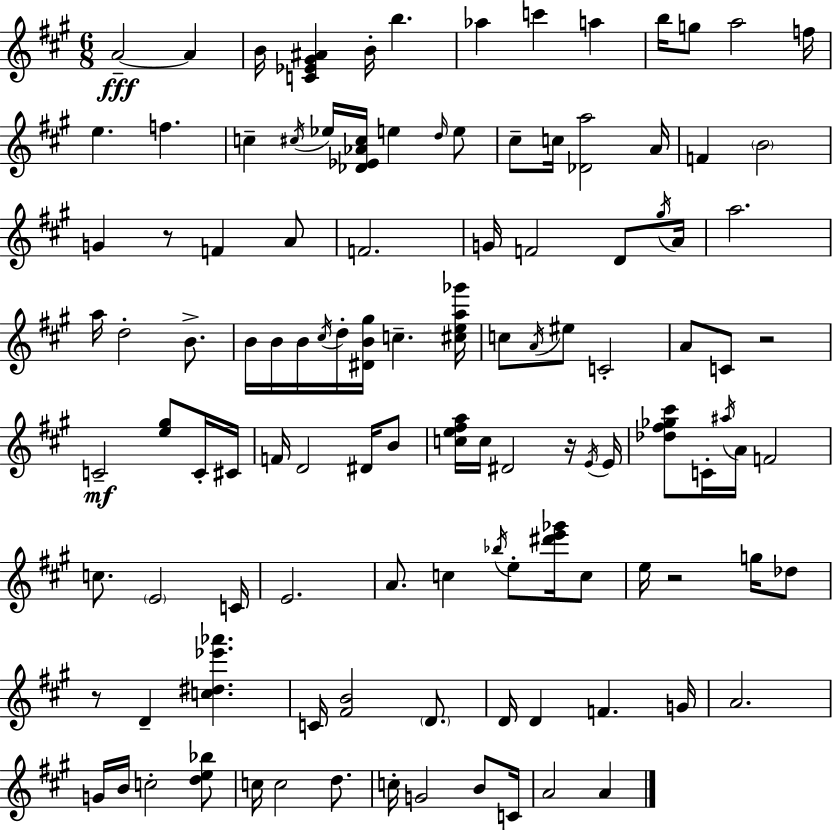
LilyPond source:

{
  \clef treble
  \numericTimeSignature
  \time 6/8
  \key a \major
  a'2--~\fff a'4 | b'16 <c' ees' gis' ais'>4 b'16-. b''4. | aes''4 c'''4 a''4 | b''16 g''8 a''2 f''16 | \break e''4. f''4. | c''4-- \acciaccatura { cis''16 } ees''16 <des' ees' aes' cis''>16 e''4 \grace { d''16 } e''8 | cis''8-- c''16 <des' a''>2 a'16 | f'4 \parenthesize b'2 | \break g'4 r8 f'4 a'8 | f'2. | g'16 f'2 d'8 \acciaccatura { gis''16 } a'16 | a''2. | \break a''16 d''2-. b'8.-> | b'16 b'16 b'16 \acciaccatura { cis''16 } d''16-. <dis' b' gis''>16 c''4.-- <cis'' e'' a'' ges'''>16 | c''8 \acciaccatura { a'16 } eis''8 c'2-. | a'8 c'8 r2 | \break c'2--\mf <e'' gis''>8 c'16-. cis'16 | f'16 d'2 dis'16 b'8 | <c'' e'' fis'' a''>16 c''16 dis'2 r16 \acciaccatura { e'16 } e'16 | <des'' fis'' ges'' cis'''>8 c'16-. \acciaccatura { ais''16 } a'16 f'2 | \break c''8. \parenthesize e'2 c'16 | e'2. | a'8. c''4 \acciaccatura { bes''16 } e''8-. <dis''' e''' ges'''>16 c''8 | e''16 r2 g''16 des''8 | \break r8 d'4-- <c'' dis'' ees''' aes'''>4. | c'16 <fis' b'>2 \parenthesize d'8. | d'16 d'4 f'4. g'16 | a'2. | \break g'16 b'16 c''2-. <d'' e'' bes''>8 | c''16 c''2 d''8. | c''16-. g'2 b'8 c'16 | a'2 a'4 | \break \bar "|."
}